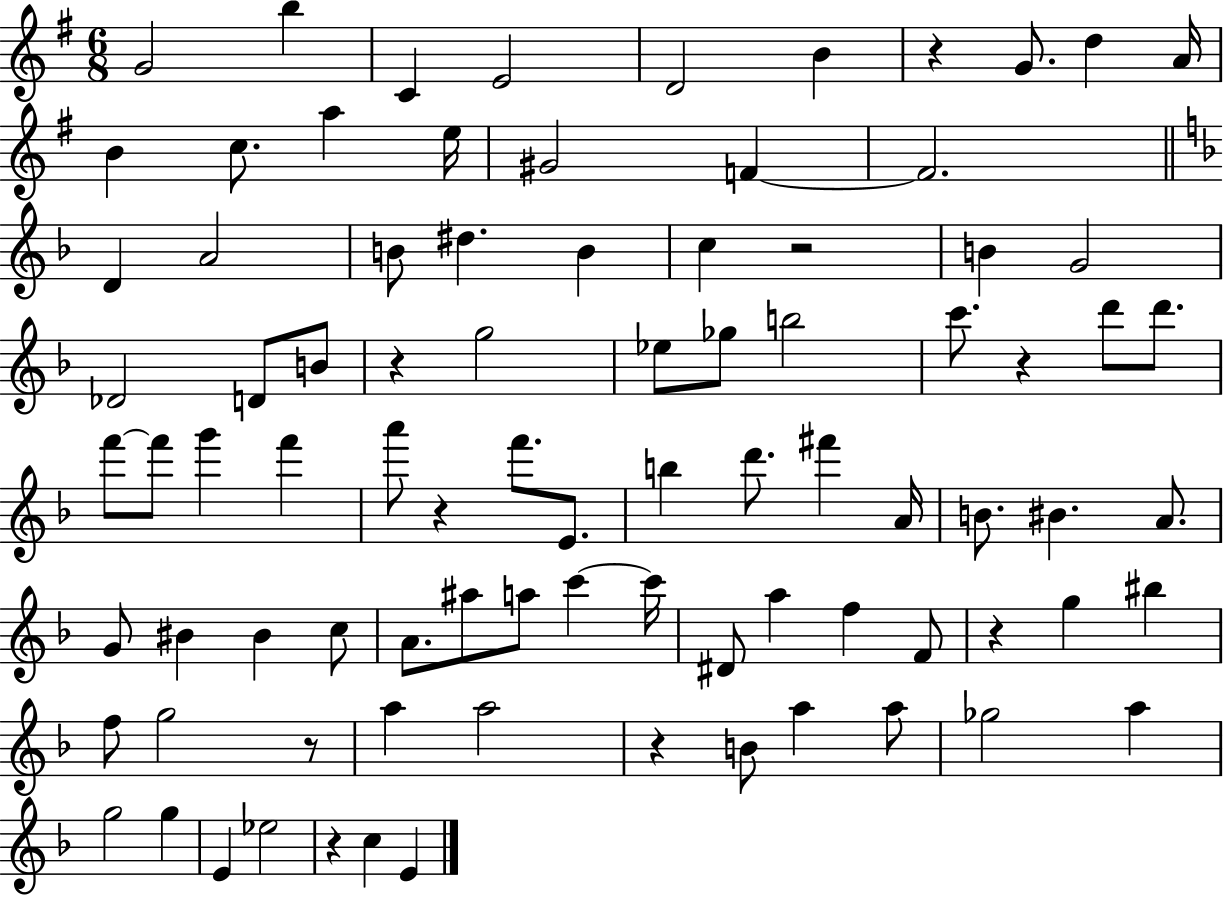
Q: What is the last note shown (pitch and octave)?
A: E4